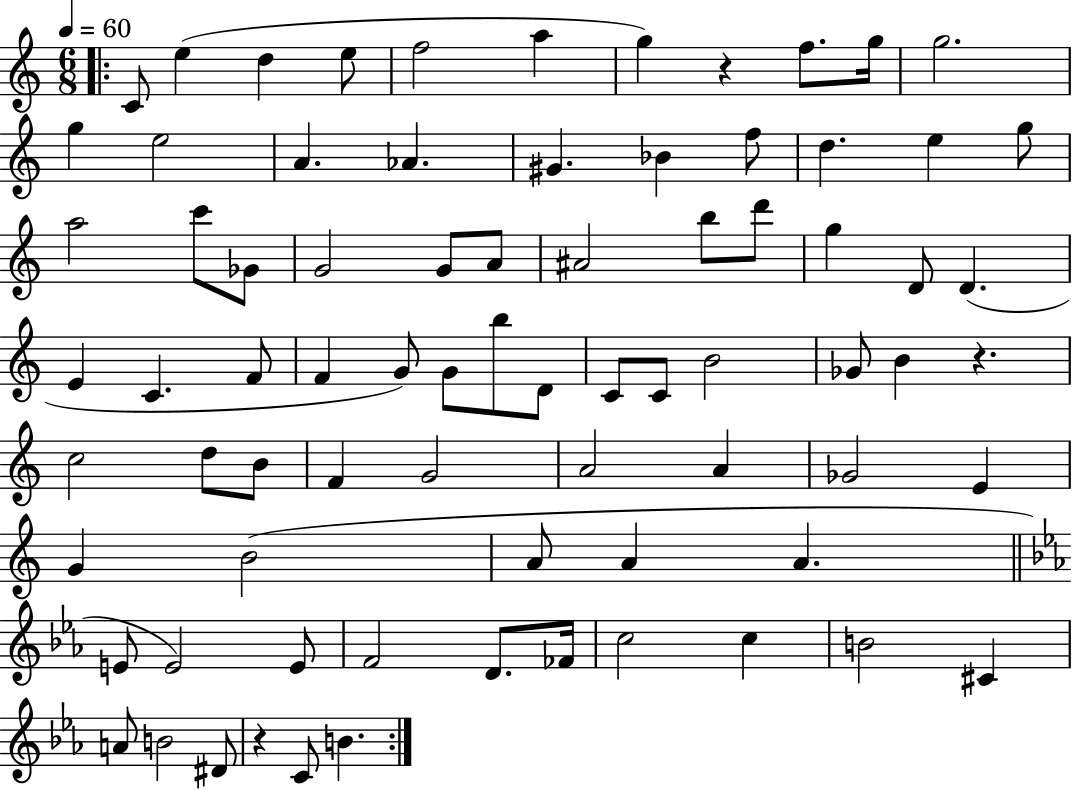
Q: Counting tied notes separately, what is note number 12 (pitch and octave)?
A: E5